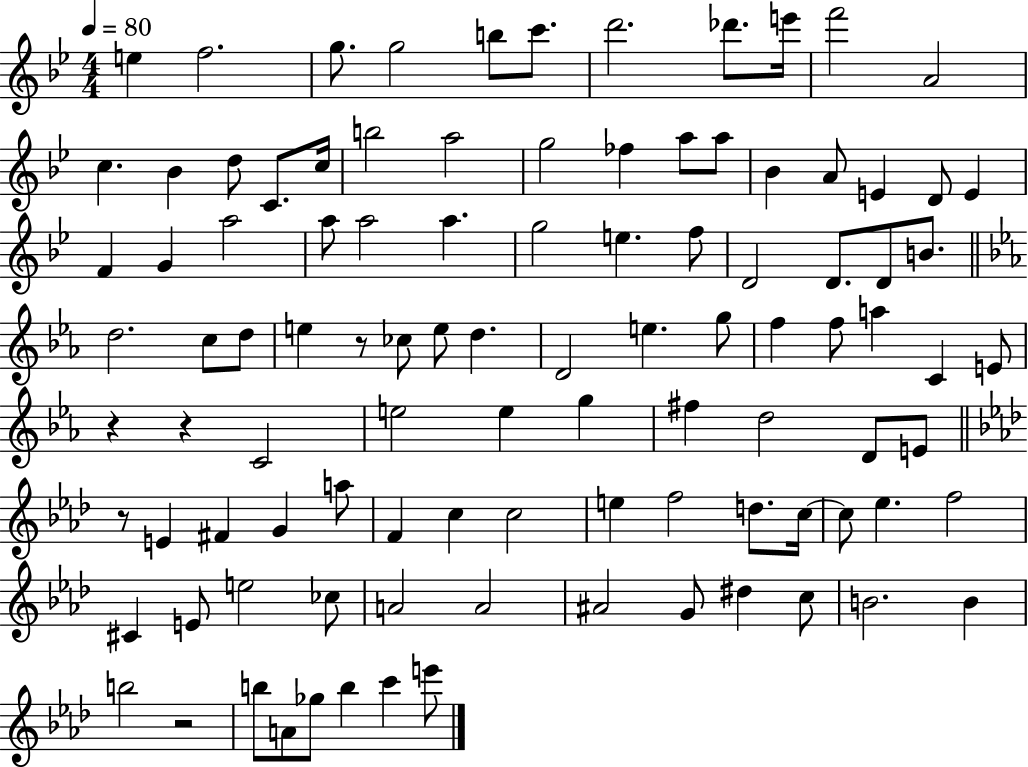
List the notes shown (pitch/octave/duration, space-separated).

E5/q F5/h. G5/e. G5/h B5/e C6/e. D6/h. Db6/e. E6/s F6/h A4/h C5/q. Bb4/q D5/e C4/e. C5/s B5/h A5/h G5/h Fb5/q A5/e A5/e Bb4/q A4/e E4/q D4/e E4/q F4/q G4/q A5/h A5/e A5/h A5/q. G5/h E5/q. F5/e D4/h D4/e. D4/e B4/e. D5/h. C5/e D5/e E5/q R/e Cb5/e E5/e D5/q. D4/h E5/q. G5/e F5/q F5/e A5/q C4/q E4/e R/q R/q C4/h E5/h E5/q G5/q F#5/q D5/h D4/e E4/e R/e E4/q F#4/q G4/q A5/e F4/q C5/q C5/h E5/q F5/h D5/e. C5/s C5/e Eb5/q. F5/h C#4/q E4/e E5/h Cb5/e A4/h A4/h A#4/h G4/e D#5/q C5/e B4/h. B4/q B5/h R/h B5/e A4/e Gb5/e B5/q C6/q E6/e